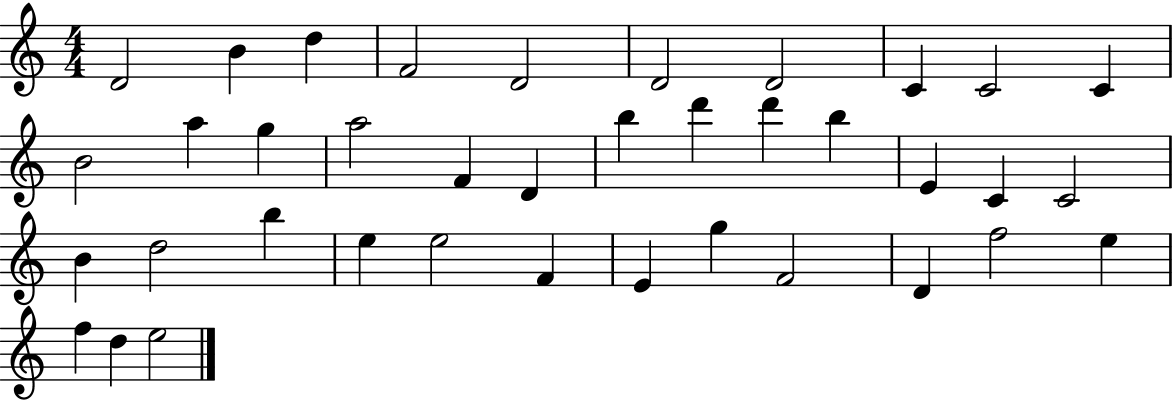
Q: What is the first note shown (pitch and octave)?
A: D4